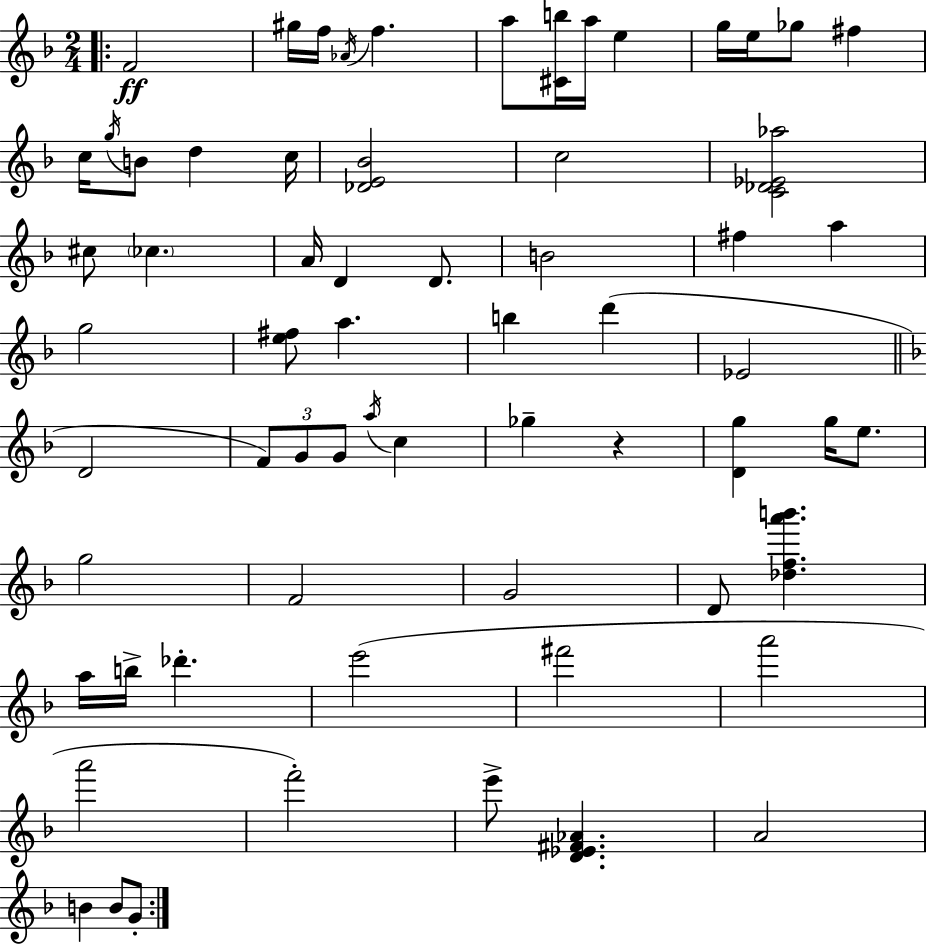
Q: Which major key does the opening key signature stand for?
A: F major